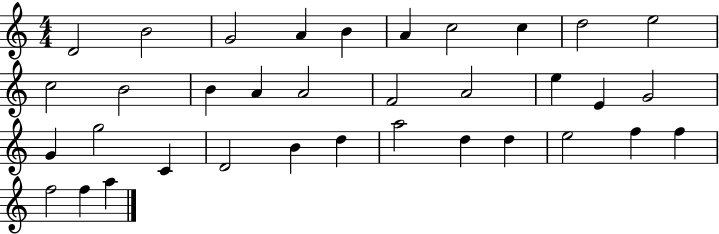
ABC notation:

X:1
T:
M:4/4
L:1/8
K:C
D4 B4 | G4 A2 B2 | A2 c4 c2 | d4 e4 |
c4 B4 | B2 A2 A4 | F4 A4 | e2 E2 G4 |
G2 g4 C2 | D4 B2 d2 | a4 d2 d2 | e4 f2 f2 |
f4 f2 a2 |]